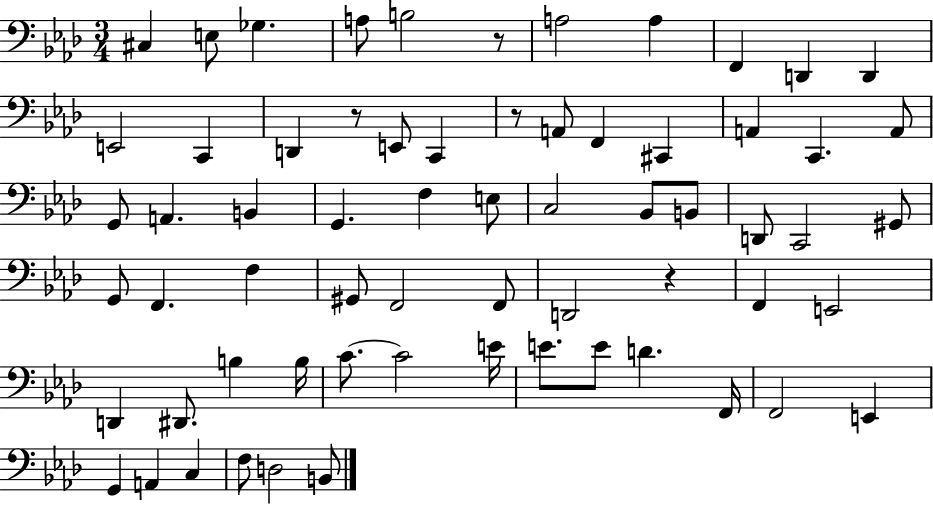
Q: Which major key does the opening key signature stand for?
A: Ab major